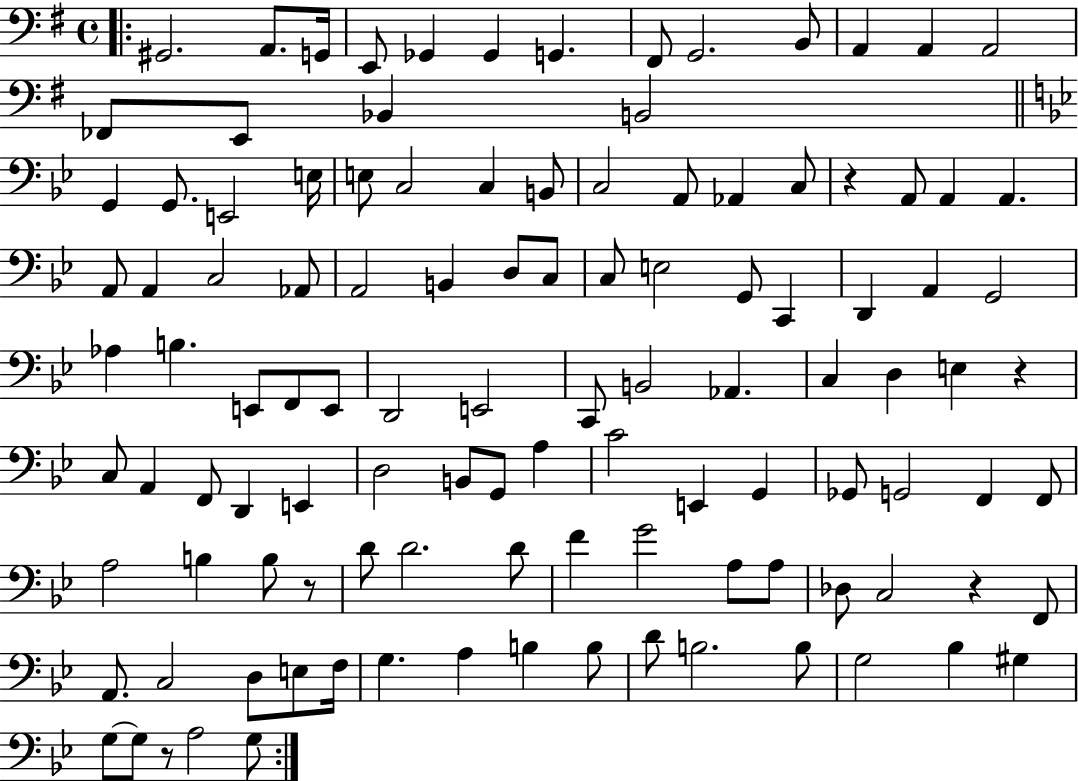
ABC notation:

X:1
T:
M:C
L:1/8
K:G clef=bass
|: ^G,,6 A,,3/2 =G,,/2 | E,, _G,,2 _G,,2 =G,,3 | F,, G,,6 B,, | A,,2 A,,2 A,,4 |
_F,, E,, _B,,2 =B,,4 ||
K:Bb clef=bass
G,,2 G,,3/2 =E,,4 =E,/2 | =E, C,4 C,2 =B,, | C,4 A,, _A,,2 C, | z2 A,, A,,2 A,,3 |
A,, A,,2 C,4 _A,, | A,,4 =B,,2 D, C, | C, =E,4 G,, C,,2 | D,,2 A,,2 G,,4 |
_A,2 =B,3 =E,, F,, =E,, | D,,4 =E,,4 | C,, =B,,4 _A,,3 | C,2 D,2 =E,2 z2 |
C, A,,2 F,, D,,2 =E,,2 | D,4 =B,, G,, A,2 | C4 =E,,2 G,,2 | _G,, =G,,4 F,,2 F,, |
A,4 =B,2 =B, z | D D6 D | F2 G4 A, A, | _D, C,4 z2 F,, |
A,,3/2 C,4 D, =E, F,/2 | G,3 A,2 =B,2 =B, | D =B,6 =B, | G,4 B,2 ^G,2 |
G,- G, z A,4 G, :|